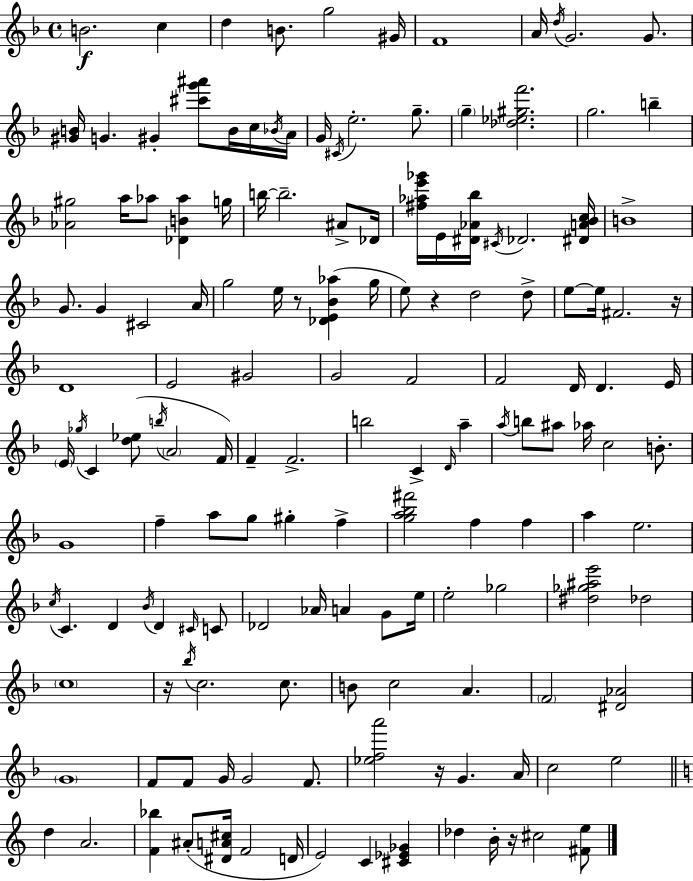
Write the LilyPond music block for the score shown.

{
  \clef treble
  \time 4/4
  \defaultTimeSignature
  \key f \major
  b'2.\f c''4 | d''4 b'8. g''2 gis'16 | f'1 | a'16 \acciaccatura { d''16 } g'2. g'8. | \break <gis' b'>16 g'4. gis'4-. <cis''' g''' ais'''>8 b'16 c''16 \acciaccatura { bes'16 } a'16 | g'16 \acciaccatura { cis'16 } e''2.-. g''8.-- | \parenthesize g''4-- <des'' ees'' gis'' f'''>2. | g''2. b''4-- | \break <aes' gis''>2 a''16 aes''8 <des' b' aes''>4 g''16 | b''16~ b''2.-- ais'8-> des'16 | <fis'' aes'' e''' ges'''>16 e'16 <dis' aes' bes''>16 \acciaccatura { cis'16 } des'2. <dis' a' bes' c''>16 | b'1-> | \break g'8. g'4 cis'2 a'16 | g''2 e''16 r8 <des' e' bes' aes''>4( g''16 | e''8) r4 d''2 d''8-> | e''8~ e''16 fis'2. r16 | \break d'1 | e'2 gis'2 | g'2 f'2 | f'2 d'16 d'4. e'16 | \break \parenthesize e'16 \acciaccatura { ges''16 } c'4 <d'' ees''>8( \acciaccatura { b''16 } \parenthesize a'2 f'16) | f'4-- f'2.-> | b''2 c'4-> \grace { d'16 } a''4-- | \acciaccatura { a''16 } b''8 ais''8 aes''16 c''2 b'8.-. | \break g'1 | f''4-- a''8 g''8 gis''4-. f''4-> | <g'' a'' bes'' fis'''>2 f''4 f''4 | a''4 e''2. | \break \acciaccatura { c''16 } c'4. d'4 \acciaccatura { bes'16 } d'4 \grace { cis'16 } c'8 | des'2 aes'16 a'4 g'8 e''16 | e''2-. ges''2 | <dis'' ges'' ais'' e'''>2 des''2 | \break \parenthesize c''1 | r16 \acciaccatura { bes''16 } c''2. c''8. | b'8 c''2 a'4. | \parenthesize f'2 <dis' aes'>2 | \break \parenthesize g'1 | f'8 f'8 g'16 g'2 f'8. | <ees'' f'' a'''>2 r16 g'4. a'16 | c''2 e''2 | \break \bar "||" \break \key a \minor d''4 a'2. | <f' bes''>4 ais'8-.( <dis' a' cis''>16 f'2 d'16 | e'2) c'4 <cis' ees' ges'>4 | des''4 b'16-. r16 cis''2 <fis' e''>8 | \break \bar "|."
}